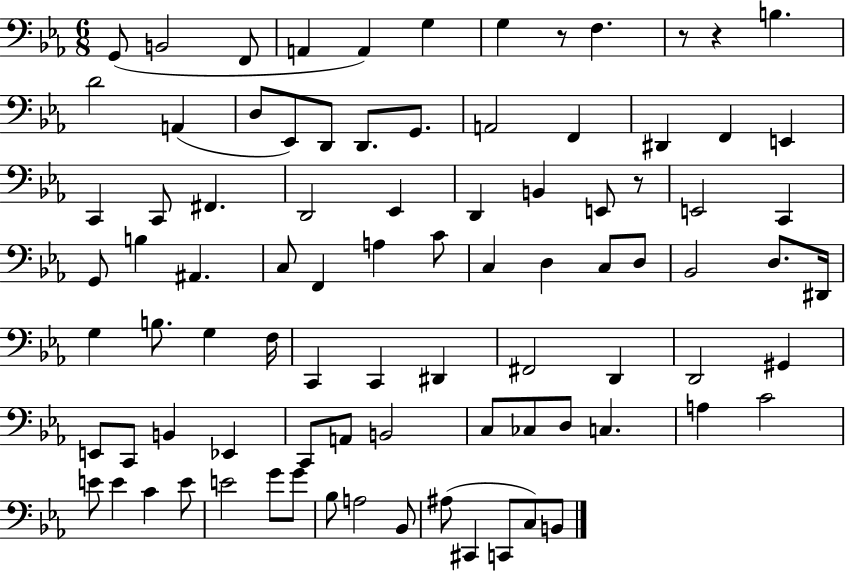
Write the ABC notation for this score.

X:1
T:
M:6/8
L:1/8
K:Eb clef=bass
(G,, =B,,4 F,, | =A,,2 =A,,2) G,2 | G,2 z F,3 | z z2 =B,3 |
D4 (=A,,2 | D, E,,) D,, D,,3/2 G,,3/2 | =A,,4 F,,2 | ^D,,2 F,,2 =E,,2 |
C,,2 C,, ^F,,3 | D,,4 E,,2 | D,,2 =B,,2 =E,, z | =E,,4 C,,2 |
G,, =B,2 ^A,,3 | C, F,,2 =A,2 C | C,2 D,2 C, D, | B,,4 D,3/2 ^D,,/2 |
G,2 =B,3/2 G,2 F,/2 | C,,2 C,,2 ^D,,2 | ^F,,4 D,,2 | D,,4 ^G,,2 |
=E,, C,, =B,,2 _E,,2 | C,, =A,, =B,,4 | C, _C, D, =C,3 | =A,2 C4 |
=E =E2 C2 =E | =E4 G G | B, =A,4 B,, | (^A, ^C,,2 =C,, =C,) =B,, |]